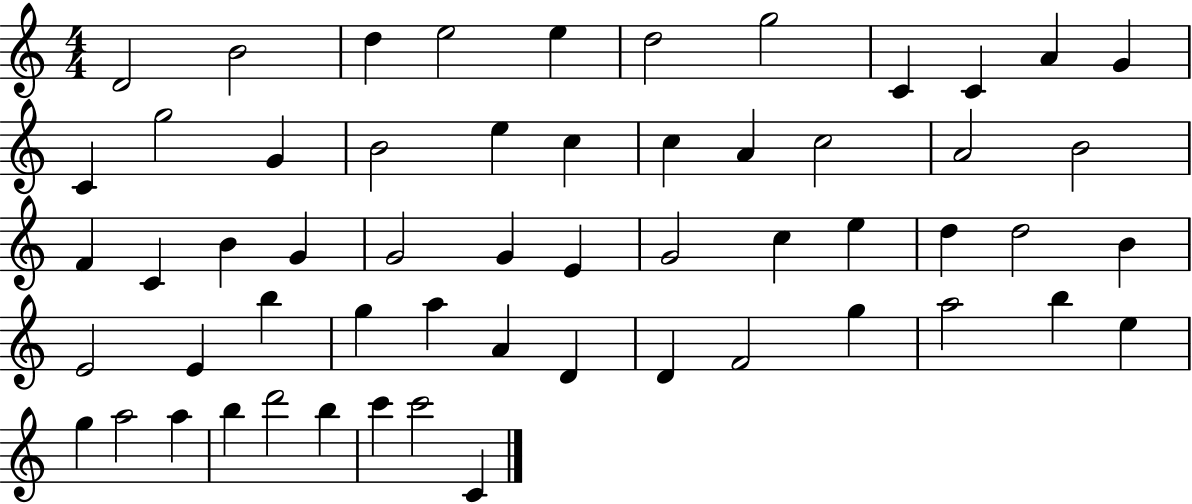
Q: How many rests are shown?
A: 0